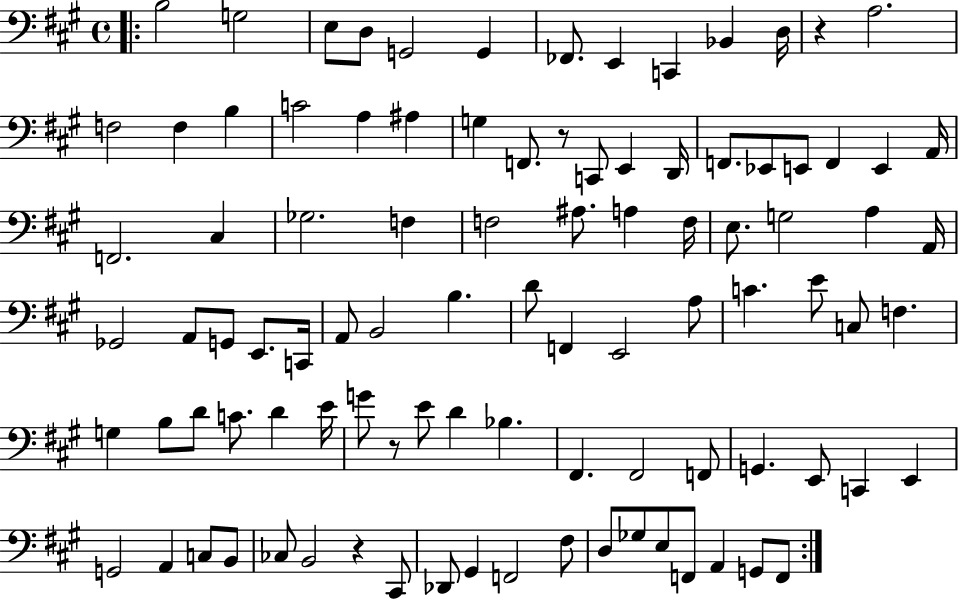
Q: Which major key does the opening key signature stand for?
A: A major